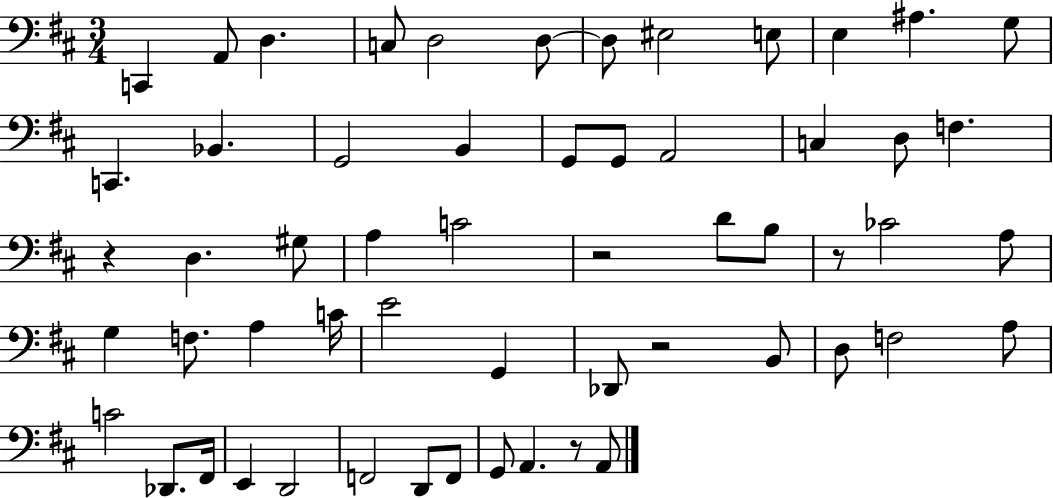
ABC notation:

X:1
T:
M:3/4
L:1/8
K:D clef=bass
=C,,2 A,, D,3 | =C, D,4 D,- | D, ^E,4 =E, | E,2 ^A,3 G, |
=C,,3 _B,,3 | G,,4 B,,2 | G,, G,, A,,4 | =C,2 D, =F,3 |
z2 D,3 ^G, | A,2 =C4 | z4 D B, | z _C4 A, |
G,2 =F,3/2 A,2 =C/2 | E4 G,,2 | _D,, z4 B,, | D, =F,4 A, |
=C4 _D,,3/2 F,,/2 | E,,2 D,,4 | =F,,4 D,, =F,, | G,, A,,3 z A,, |]